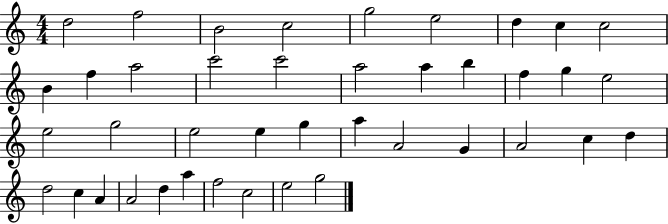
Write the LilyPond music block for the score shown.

{
  \clef treble
  \numericTimeSignature
  \time 4/4
  \key c \major
  d''2 f''2 | b'2 c''2 | g''2 e''2 | d''4 c''4 c''2 | \break b'4 f''4 a''2 | c'''2 c'''2 | a''2 a''4 b''4 | f''4 g''4 e''2 | \break e''2 g''2 | e''2 e''4 g''4 | a''4 a'2 g'4 | a'2 c''4 d''4 | \break d''2 c''4 a'4 | a'2 d''4 a''4 | f''2 c''2 | e''2 g''2 | \break \bar "|."
}